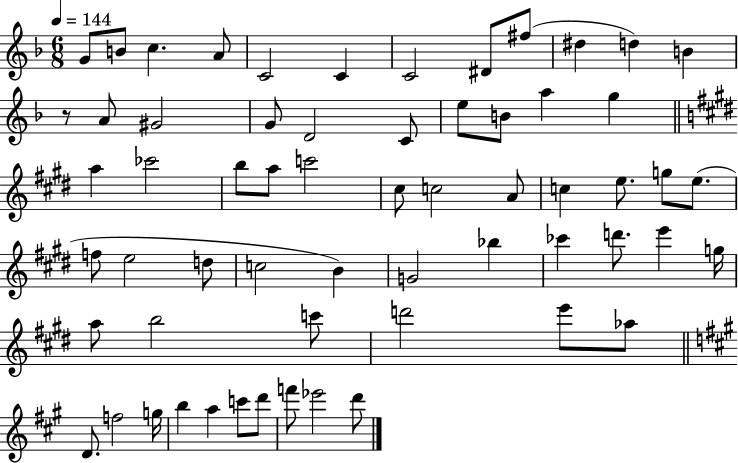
X:1
T:
M:6/8
L:1/8
Q:1/4=144
K:F
G =B c3 A | C4 C2 | C4 ^D (^f | ^d2 =d2) =B2 |
z A ^G4 | G D4 C | e =B a2 g2 ||
K:E
a2 _c'4 | b a =c'4 | c =c4 A | =c2 e3/2 =g (e3/2 |
=f e4 =d | =c4 B2) | =G4 _b2 | _c'2 =d'3/2 e'2 =g/2 |
a b4 =c' | =d'4 e' _a ||
K:A
D3/2 =f4 =g/2 | b2 a2 =c' d' | =f' _e'4 d' |]